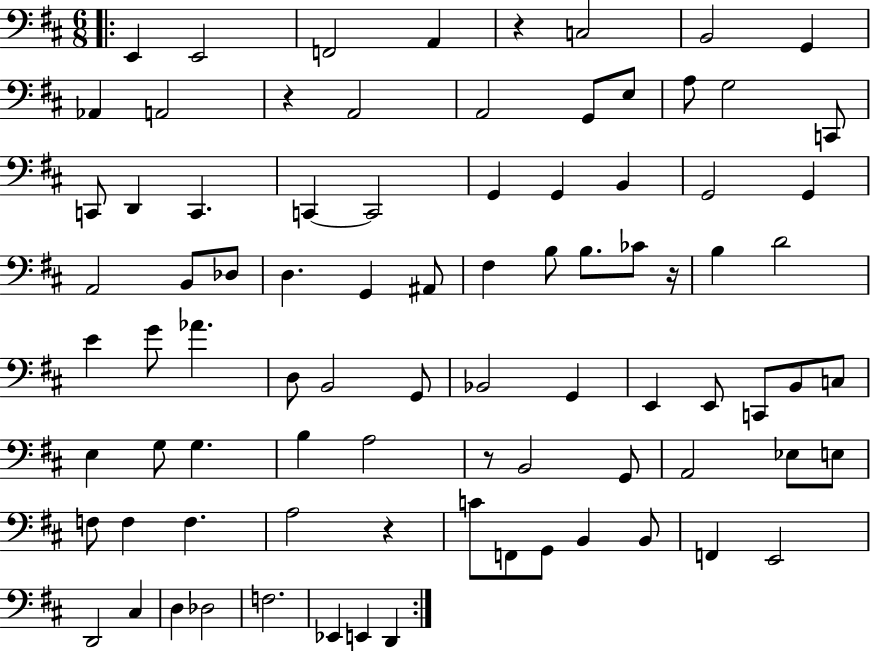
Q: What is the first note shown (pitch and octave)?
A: E2